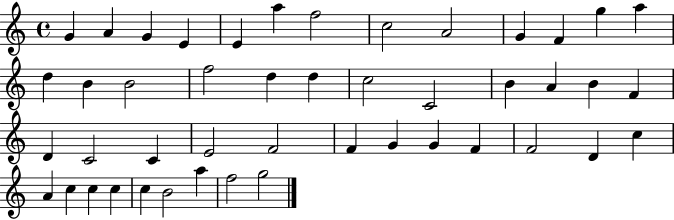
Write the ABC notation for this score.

X:1
T:
M:C
L:1/8
K:C
G2 A2 G2 E2 | E2 a2 f4 | c4 A4 | G2 F2 g2 a2 |
d2 B2 B4 | f4 d2 d2 | c4 C4 | B2 A2 B2 F2 |
D2 C4 C2 | E4 F4 | F2 G2 G2 F2 | F4 D2 c2 |
A2 c2 c2 c2 | c2 B4 a2 | f4 g4 |]